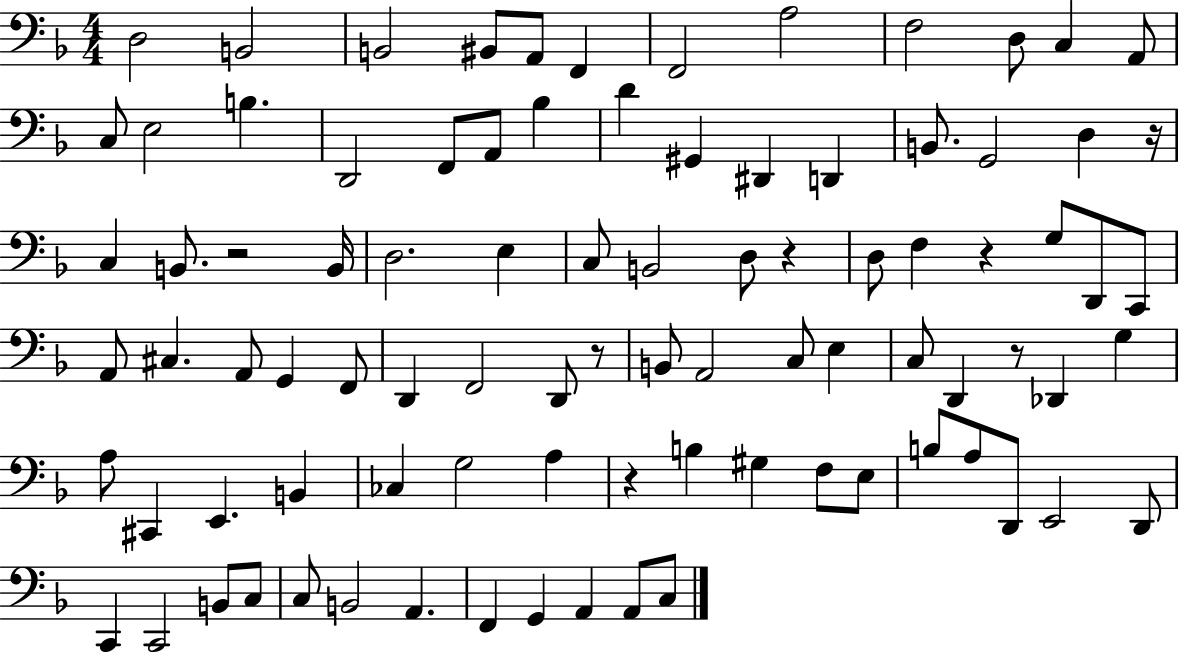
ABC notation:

X:1
T:
M:4/4
L:1/8
K:F clef=bass
D,4 =B,,4 | =B,,4 ^B,, A,, F,,2 | F,,4 A,4 | F,4 D, C,2 A,, |
C, E,4 =B,3 | D,,4 F,, A,, B,2 | D2 ^G,,2 ^D,,2 =D,,2 | =B,,3/2 G,,4 D,2 z/2 |
C,2 =B,,3/2 z4 =B,,/2 | D,6 E,2 | C, =B,,4 D, z2 | D, F,2 z2 G, D,, C,, |
A,, ^C,3 A,, G,,2 F,, | D,,2 F,,4 D,, z | =B,, A,,4 C, E,2 | C, D,,2 z _D,,2 G,2 |
A, ^C,,2 E,,3 =B,,2 | _C,2 G,4 A,2 | z2 =B,2 ^G,2 F, E, | =B, A, D,, E,,4 D,, |
C,,2 C,,4 =B,, C, | C, =B,,4 A,,3 | F,,2 G,,2 A,,2 A,, C, |]